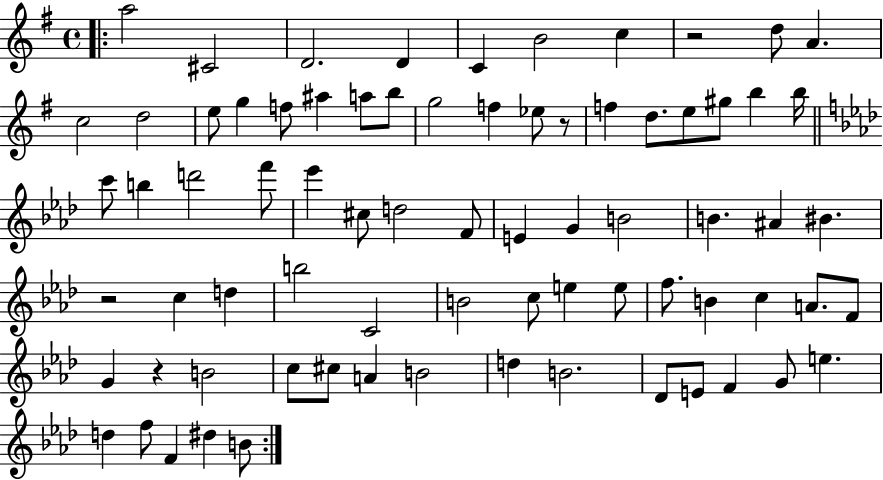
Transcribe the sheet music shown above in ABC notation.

X:1
T:
M:C
L:1/8
K:G
|: a4 ^C4 | D6 D2 | C2 B4 c2 | z4 d A3 |
c4 d4 | e g2 =f ^a2 =a b | g4 =f2 _e z | =f2 d3/2 e ^g b2 b/2 ||
K:Fm
c' =b2 =d'4 f' | e'2 ^c =d4 F | =E2 G2 =B4 | =B3 ^A2 ^B3 |
z4 c2 =d2 | =b4 C4 | =B4 c =e2 =e | f3/2 =B2 c2 =A3/2 F |
G2 z2 =B4 | c ^c =A2 =B4 | =d2 =B6 | D =E F2 G =e3 |
=d2 f F2 ^d2 =B :|